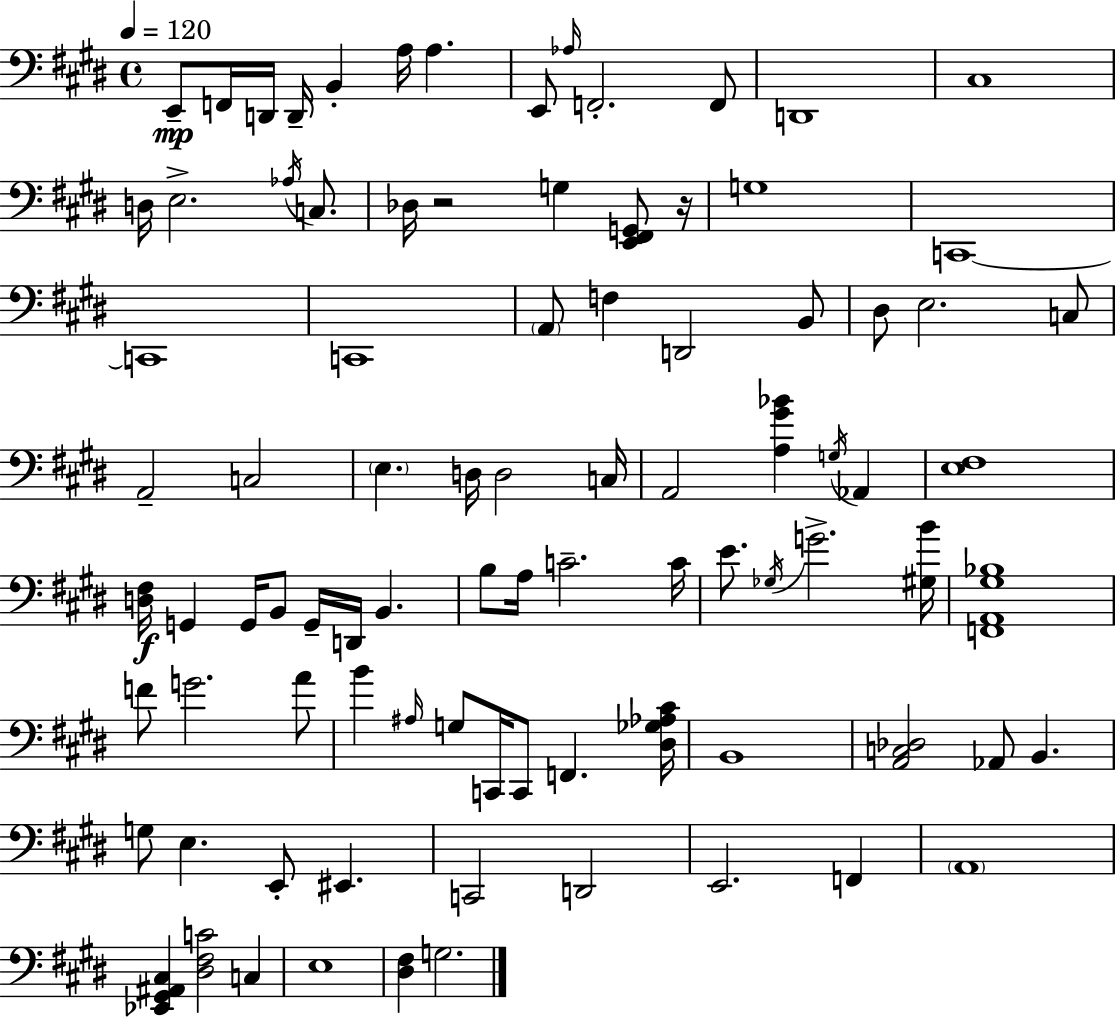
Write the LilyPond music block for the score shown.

{
  \clef bass
  \time 4/4
  \defaultTimeSignature
  \key e \major
  \tempo 4 = 120
  e,8--\mp f,16 d,16 d,16-- b,4-. a16 a4. | e,8 \grace { aes16 } f,2.-. f,8 | d,1 | cis1 | \break d16 e2.-> \acciaccatura { aes16 } c8. | des16 r2 g4 <e, fis, g,>8 r16 | g1 | c,1~ | \break c,1 | c,1 | \parenthesize a,8 f4 d,2 b,8 | dis8 e2. c8 | \break a,2-- c2 | \parenthesize e4. d16 d2 c16 | a,2 <a gis' bes'>4 \acciaccatura { g16 } aes,4 | <e fis>1 | \break <d fis>16\f g,4 g,16 b,8 g,16-- d,16 b,4. | b8 a16 c'2.-- c'16 | e'8. \acciaccatura { ges16 } g'2.-> <gis b'>16 | <f, a, gis bes>1 | \break f'8 g'2. a'8 | b'4 \grace { ais16 } g8 c,16 c,8 f,4. <dis ges aes cis'>16 | b,1 | <a, c des>2 aes,8 b,4. | \break g8 e4. e,8-. eis,4. | c,2 d,2 | e,2. f,4 | \parenthesize a,1 | \break <ees, gis, ais, cis>4 <dis fis c'>2 c4 | e1 | <dis fis>4 g2. | \bar "|."
}